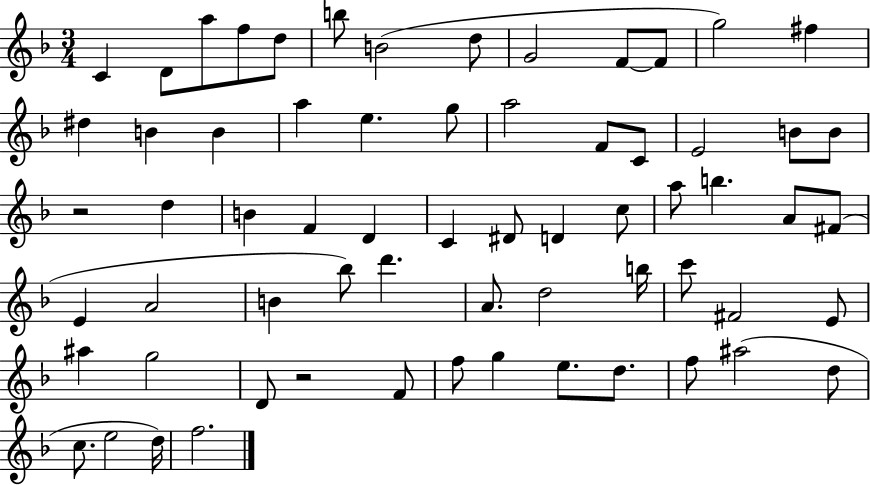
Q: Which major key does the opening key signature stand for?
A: F major